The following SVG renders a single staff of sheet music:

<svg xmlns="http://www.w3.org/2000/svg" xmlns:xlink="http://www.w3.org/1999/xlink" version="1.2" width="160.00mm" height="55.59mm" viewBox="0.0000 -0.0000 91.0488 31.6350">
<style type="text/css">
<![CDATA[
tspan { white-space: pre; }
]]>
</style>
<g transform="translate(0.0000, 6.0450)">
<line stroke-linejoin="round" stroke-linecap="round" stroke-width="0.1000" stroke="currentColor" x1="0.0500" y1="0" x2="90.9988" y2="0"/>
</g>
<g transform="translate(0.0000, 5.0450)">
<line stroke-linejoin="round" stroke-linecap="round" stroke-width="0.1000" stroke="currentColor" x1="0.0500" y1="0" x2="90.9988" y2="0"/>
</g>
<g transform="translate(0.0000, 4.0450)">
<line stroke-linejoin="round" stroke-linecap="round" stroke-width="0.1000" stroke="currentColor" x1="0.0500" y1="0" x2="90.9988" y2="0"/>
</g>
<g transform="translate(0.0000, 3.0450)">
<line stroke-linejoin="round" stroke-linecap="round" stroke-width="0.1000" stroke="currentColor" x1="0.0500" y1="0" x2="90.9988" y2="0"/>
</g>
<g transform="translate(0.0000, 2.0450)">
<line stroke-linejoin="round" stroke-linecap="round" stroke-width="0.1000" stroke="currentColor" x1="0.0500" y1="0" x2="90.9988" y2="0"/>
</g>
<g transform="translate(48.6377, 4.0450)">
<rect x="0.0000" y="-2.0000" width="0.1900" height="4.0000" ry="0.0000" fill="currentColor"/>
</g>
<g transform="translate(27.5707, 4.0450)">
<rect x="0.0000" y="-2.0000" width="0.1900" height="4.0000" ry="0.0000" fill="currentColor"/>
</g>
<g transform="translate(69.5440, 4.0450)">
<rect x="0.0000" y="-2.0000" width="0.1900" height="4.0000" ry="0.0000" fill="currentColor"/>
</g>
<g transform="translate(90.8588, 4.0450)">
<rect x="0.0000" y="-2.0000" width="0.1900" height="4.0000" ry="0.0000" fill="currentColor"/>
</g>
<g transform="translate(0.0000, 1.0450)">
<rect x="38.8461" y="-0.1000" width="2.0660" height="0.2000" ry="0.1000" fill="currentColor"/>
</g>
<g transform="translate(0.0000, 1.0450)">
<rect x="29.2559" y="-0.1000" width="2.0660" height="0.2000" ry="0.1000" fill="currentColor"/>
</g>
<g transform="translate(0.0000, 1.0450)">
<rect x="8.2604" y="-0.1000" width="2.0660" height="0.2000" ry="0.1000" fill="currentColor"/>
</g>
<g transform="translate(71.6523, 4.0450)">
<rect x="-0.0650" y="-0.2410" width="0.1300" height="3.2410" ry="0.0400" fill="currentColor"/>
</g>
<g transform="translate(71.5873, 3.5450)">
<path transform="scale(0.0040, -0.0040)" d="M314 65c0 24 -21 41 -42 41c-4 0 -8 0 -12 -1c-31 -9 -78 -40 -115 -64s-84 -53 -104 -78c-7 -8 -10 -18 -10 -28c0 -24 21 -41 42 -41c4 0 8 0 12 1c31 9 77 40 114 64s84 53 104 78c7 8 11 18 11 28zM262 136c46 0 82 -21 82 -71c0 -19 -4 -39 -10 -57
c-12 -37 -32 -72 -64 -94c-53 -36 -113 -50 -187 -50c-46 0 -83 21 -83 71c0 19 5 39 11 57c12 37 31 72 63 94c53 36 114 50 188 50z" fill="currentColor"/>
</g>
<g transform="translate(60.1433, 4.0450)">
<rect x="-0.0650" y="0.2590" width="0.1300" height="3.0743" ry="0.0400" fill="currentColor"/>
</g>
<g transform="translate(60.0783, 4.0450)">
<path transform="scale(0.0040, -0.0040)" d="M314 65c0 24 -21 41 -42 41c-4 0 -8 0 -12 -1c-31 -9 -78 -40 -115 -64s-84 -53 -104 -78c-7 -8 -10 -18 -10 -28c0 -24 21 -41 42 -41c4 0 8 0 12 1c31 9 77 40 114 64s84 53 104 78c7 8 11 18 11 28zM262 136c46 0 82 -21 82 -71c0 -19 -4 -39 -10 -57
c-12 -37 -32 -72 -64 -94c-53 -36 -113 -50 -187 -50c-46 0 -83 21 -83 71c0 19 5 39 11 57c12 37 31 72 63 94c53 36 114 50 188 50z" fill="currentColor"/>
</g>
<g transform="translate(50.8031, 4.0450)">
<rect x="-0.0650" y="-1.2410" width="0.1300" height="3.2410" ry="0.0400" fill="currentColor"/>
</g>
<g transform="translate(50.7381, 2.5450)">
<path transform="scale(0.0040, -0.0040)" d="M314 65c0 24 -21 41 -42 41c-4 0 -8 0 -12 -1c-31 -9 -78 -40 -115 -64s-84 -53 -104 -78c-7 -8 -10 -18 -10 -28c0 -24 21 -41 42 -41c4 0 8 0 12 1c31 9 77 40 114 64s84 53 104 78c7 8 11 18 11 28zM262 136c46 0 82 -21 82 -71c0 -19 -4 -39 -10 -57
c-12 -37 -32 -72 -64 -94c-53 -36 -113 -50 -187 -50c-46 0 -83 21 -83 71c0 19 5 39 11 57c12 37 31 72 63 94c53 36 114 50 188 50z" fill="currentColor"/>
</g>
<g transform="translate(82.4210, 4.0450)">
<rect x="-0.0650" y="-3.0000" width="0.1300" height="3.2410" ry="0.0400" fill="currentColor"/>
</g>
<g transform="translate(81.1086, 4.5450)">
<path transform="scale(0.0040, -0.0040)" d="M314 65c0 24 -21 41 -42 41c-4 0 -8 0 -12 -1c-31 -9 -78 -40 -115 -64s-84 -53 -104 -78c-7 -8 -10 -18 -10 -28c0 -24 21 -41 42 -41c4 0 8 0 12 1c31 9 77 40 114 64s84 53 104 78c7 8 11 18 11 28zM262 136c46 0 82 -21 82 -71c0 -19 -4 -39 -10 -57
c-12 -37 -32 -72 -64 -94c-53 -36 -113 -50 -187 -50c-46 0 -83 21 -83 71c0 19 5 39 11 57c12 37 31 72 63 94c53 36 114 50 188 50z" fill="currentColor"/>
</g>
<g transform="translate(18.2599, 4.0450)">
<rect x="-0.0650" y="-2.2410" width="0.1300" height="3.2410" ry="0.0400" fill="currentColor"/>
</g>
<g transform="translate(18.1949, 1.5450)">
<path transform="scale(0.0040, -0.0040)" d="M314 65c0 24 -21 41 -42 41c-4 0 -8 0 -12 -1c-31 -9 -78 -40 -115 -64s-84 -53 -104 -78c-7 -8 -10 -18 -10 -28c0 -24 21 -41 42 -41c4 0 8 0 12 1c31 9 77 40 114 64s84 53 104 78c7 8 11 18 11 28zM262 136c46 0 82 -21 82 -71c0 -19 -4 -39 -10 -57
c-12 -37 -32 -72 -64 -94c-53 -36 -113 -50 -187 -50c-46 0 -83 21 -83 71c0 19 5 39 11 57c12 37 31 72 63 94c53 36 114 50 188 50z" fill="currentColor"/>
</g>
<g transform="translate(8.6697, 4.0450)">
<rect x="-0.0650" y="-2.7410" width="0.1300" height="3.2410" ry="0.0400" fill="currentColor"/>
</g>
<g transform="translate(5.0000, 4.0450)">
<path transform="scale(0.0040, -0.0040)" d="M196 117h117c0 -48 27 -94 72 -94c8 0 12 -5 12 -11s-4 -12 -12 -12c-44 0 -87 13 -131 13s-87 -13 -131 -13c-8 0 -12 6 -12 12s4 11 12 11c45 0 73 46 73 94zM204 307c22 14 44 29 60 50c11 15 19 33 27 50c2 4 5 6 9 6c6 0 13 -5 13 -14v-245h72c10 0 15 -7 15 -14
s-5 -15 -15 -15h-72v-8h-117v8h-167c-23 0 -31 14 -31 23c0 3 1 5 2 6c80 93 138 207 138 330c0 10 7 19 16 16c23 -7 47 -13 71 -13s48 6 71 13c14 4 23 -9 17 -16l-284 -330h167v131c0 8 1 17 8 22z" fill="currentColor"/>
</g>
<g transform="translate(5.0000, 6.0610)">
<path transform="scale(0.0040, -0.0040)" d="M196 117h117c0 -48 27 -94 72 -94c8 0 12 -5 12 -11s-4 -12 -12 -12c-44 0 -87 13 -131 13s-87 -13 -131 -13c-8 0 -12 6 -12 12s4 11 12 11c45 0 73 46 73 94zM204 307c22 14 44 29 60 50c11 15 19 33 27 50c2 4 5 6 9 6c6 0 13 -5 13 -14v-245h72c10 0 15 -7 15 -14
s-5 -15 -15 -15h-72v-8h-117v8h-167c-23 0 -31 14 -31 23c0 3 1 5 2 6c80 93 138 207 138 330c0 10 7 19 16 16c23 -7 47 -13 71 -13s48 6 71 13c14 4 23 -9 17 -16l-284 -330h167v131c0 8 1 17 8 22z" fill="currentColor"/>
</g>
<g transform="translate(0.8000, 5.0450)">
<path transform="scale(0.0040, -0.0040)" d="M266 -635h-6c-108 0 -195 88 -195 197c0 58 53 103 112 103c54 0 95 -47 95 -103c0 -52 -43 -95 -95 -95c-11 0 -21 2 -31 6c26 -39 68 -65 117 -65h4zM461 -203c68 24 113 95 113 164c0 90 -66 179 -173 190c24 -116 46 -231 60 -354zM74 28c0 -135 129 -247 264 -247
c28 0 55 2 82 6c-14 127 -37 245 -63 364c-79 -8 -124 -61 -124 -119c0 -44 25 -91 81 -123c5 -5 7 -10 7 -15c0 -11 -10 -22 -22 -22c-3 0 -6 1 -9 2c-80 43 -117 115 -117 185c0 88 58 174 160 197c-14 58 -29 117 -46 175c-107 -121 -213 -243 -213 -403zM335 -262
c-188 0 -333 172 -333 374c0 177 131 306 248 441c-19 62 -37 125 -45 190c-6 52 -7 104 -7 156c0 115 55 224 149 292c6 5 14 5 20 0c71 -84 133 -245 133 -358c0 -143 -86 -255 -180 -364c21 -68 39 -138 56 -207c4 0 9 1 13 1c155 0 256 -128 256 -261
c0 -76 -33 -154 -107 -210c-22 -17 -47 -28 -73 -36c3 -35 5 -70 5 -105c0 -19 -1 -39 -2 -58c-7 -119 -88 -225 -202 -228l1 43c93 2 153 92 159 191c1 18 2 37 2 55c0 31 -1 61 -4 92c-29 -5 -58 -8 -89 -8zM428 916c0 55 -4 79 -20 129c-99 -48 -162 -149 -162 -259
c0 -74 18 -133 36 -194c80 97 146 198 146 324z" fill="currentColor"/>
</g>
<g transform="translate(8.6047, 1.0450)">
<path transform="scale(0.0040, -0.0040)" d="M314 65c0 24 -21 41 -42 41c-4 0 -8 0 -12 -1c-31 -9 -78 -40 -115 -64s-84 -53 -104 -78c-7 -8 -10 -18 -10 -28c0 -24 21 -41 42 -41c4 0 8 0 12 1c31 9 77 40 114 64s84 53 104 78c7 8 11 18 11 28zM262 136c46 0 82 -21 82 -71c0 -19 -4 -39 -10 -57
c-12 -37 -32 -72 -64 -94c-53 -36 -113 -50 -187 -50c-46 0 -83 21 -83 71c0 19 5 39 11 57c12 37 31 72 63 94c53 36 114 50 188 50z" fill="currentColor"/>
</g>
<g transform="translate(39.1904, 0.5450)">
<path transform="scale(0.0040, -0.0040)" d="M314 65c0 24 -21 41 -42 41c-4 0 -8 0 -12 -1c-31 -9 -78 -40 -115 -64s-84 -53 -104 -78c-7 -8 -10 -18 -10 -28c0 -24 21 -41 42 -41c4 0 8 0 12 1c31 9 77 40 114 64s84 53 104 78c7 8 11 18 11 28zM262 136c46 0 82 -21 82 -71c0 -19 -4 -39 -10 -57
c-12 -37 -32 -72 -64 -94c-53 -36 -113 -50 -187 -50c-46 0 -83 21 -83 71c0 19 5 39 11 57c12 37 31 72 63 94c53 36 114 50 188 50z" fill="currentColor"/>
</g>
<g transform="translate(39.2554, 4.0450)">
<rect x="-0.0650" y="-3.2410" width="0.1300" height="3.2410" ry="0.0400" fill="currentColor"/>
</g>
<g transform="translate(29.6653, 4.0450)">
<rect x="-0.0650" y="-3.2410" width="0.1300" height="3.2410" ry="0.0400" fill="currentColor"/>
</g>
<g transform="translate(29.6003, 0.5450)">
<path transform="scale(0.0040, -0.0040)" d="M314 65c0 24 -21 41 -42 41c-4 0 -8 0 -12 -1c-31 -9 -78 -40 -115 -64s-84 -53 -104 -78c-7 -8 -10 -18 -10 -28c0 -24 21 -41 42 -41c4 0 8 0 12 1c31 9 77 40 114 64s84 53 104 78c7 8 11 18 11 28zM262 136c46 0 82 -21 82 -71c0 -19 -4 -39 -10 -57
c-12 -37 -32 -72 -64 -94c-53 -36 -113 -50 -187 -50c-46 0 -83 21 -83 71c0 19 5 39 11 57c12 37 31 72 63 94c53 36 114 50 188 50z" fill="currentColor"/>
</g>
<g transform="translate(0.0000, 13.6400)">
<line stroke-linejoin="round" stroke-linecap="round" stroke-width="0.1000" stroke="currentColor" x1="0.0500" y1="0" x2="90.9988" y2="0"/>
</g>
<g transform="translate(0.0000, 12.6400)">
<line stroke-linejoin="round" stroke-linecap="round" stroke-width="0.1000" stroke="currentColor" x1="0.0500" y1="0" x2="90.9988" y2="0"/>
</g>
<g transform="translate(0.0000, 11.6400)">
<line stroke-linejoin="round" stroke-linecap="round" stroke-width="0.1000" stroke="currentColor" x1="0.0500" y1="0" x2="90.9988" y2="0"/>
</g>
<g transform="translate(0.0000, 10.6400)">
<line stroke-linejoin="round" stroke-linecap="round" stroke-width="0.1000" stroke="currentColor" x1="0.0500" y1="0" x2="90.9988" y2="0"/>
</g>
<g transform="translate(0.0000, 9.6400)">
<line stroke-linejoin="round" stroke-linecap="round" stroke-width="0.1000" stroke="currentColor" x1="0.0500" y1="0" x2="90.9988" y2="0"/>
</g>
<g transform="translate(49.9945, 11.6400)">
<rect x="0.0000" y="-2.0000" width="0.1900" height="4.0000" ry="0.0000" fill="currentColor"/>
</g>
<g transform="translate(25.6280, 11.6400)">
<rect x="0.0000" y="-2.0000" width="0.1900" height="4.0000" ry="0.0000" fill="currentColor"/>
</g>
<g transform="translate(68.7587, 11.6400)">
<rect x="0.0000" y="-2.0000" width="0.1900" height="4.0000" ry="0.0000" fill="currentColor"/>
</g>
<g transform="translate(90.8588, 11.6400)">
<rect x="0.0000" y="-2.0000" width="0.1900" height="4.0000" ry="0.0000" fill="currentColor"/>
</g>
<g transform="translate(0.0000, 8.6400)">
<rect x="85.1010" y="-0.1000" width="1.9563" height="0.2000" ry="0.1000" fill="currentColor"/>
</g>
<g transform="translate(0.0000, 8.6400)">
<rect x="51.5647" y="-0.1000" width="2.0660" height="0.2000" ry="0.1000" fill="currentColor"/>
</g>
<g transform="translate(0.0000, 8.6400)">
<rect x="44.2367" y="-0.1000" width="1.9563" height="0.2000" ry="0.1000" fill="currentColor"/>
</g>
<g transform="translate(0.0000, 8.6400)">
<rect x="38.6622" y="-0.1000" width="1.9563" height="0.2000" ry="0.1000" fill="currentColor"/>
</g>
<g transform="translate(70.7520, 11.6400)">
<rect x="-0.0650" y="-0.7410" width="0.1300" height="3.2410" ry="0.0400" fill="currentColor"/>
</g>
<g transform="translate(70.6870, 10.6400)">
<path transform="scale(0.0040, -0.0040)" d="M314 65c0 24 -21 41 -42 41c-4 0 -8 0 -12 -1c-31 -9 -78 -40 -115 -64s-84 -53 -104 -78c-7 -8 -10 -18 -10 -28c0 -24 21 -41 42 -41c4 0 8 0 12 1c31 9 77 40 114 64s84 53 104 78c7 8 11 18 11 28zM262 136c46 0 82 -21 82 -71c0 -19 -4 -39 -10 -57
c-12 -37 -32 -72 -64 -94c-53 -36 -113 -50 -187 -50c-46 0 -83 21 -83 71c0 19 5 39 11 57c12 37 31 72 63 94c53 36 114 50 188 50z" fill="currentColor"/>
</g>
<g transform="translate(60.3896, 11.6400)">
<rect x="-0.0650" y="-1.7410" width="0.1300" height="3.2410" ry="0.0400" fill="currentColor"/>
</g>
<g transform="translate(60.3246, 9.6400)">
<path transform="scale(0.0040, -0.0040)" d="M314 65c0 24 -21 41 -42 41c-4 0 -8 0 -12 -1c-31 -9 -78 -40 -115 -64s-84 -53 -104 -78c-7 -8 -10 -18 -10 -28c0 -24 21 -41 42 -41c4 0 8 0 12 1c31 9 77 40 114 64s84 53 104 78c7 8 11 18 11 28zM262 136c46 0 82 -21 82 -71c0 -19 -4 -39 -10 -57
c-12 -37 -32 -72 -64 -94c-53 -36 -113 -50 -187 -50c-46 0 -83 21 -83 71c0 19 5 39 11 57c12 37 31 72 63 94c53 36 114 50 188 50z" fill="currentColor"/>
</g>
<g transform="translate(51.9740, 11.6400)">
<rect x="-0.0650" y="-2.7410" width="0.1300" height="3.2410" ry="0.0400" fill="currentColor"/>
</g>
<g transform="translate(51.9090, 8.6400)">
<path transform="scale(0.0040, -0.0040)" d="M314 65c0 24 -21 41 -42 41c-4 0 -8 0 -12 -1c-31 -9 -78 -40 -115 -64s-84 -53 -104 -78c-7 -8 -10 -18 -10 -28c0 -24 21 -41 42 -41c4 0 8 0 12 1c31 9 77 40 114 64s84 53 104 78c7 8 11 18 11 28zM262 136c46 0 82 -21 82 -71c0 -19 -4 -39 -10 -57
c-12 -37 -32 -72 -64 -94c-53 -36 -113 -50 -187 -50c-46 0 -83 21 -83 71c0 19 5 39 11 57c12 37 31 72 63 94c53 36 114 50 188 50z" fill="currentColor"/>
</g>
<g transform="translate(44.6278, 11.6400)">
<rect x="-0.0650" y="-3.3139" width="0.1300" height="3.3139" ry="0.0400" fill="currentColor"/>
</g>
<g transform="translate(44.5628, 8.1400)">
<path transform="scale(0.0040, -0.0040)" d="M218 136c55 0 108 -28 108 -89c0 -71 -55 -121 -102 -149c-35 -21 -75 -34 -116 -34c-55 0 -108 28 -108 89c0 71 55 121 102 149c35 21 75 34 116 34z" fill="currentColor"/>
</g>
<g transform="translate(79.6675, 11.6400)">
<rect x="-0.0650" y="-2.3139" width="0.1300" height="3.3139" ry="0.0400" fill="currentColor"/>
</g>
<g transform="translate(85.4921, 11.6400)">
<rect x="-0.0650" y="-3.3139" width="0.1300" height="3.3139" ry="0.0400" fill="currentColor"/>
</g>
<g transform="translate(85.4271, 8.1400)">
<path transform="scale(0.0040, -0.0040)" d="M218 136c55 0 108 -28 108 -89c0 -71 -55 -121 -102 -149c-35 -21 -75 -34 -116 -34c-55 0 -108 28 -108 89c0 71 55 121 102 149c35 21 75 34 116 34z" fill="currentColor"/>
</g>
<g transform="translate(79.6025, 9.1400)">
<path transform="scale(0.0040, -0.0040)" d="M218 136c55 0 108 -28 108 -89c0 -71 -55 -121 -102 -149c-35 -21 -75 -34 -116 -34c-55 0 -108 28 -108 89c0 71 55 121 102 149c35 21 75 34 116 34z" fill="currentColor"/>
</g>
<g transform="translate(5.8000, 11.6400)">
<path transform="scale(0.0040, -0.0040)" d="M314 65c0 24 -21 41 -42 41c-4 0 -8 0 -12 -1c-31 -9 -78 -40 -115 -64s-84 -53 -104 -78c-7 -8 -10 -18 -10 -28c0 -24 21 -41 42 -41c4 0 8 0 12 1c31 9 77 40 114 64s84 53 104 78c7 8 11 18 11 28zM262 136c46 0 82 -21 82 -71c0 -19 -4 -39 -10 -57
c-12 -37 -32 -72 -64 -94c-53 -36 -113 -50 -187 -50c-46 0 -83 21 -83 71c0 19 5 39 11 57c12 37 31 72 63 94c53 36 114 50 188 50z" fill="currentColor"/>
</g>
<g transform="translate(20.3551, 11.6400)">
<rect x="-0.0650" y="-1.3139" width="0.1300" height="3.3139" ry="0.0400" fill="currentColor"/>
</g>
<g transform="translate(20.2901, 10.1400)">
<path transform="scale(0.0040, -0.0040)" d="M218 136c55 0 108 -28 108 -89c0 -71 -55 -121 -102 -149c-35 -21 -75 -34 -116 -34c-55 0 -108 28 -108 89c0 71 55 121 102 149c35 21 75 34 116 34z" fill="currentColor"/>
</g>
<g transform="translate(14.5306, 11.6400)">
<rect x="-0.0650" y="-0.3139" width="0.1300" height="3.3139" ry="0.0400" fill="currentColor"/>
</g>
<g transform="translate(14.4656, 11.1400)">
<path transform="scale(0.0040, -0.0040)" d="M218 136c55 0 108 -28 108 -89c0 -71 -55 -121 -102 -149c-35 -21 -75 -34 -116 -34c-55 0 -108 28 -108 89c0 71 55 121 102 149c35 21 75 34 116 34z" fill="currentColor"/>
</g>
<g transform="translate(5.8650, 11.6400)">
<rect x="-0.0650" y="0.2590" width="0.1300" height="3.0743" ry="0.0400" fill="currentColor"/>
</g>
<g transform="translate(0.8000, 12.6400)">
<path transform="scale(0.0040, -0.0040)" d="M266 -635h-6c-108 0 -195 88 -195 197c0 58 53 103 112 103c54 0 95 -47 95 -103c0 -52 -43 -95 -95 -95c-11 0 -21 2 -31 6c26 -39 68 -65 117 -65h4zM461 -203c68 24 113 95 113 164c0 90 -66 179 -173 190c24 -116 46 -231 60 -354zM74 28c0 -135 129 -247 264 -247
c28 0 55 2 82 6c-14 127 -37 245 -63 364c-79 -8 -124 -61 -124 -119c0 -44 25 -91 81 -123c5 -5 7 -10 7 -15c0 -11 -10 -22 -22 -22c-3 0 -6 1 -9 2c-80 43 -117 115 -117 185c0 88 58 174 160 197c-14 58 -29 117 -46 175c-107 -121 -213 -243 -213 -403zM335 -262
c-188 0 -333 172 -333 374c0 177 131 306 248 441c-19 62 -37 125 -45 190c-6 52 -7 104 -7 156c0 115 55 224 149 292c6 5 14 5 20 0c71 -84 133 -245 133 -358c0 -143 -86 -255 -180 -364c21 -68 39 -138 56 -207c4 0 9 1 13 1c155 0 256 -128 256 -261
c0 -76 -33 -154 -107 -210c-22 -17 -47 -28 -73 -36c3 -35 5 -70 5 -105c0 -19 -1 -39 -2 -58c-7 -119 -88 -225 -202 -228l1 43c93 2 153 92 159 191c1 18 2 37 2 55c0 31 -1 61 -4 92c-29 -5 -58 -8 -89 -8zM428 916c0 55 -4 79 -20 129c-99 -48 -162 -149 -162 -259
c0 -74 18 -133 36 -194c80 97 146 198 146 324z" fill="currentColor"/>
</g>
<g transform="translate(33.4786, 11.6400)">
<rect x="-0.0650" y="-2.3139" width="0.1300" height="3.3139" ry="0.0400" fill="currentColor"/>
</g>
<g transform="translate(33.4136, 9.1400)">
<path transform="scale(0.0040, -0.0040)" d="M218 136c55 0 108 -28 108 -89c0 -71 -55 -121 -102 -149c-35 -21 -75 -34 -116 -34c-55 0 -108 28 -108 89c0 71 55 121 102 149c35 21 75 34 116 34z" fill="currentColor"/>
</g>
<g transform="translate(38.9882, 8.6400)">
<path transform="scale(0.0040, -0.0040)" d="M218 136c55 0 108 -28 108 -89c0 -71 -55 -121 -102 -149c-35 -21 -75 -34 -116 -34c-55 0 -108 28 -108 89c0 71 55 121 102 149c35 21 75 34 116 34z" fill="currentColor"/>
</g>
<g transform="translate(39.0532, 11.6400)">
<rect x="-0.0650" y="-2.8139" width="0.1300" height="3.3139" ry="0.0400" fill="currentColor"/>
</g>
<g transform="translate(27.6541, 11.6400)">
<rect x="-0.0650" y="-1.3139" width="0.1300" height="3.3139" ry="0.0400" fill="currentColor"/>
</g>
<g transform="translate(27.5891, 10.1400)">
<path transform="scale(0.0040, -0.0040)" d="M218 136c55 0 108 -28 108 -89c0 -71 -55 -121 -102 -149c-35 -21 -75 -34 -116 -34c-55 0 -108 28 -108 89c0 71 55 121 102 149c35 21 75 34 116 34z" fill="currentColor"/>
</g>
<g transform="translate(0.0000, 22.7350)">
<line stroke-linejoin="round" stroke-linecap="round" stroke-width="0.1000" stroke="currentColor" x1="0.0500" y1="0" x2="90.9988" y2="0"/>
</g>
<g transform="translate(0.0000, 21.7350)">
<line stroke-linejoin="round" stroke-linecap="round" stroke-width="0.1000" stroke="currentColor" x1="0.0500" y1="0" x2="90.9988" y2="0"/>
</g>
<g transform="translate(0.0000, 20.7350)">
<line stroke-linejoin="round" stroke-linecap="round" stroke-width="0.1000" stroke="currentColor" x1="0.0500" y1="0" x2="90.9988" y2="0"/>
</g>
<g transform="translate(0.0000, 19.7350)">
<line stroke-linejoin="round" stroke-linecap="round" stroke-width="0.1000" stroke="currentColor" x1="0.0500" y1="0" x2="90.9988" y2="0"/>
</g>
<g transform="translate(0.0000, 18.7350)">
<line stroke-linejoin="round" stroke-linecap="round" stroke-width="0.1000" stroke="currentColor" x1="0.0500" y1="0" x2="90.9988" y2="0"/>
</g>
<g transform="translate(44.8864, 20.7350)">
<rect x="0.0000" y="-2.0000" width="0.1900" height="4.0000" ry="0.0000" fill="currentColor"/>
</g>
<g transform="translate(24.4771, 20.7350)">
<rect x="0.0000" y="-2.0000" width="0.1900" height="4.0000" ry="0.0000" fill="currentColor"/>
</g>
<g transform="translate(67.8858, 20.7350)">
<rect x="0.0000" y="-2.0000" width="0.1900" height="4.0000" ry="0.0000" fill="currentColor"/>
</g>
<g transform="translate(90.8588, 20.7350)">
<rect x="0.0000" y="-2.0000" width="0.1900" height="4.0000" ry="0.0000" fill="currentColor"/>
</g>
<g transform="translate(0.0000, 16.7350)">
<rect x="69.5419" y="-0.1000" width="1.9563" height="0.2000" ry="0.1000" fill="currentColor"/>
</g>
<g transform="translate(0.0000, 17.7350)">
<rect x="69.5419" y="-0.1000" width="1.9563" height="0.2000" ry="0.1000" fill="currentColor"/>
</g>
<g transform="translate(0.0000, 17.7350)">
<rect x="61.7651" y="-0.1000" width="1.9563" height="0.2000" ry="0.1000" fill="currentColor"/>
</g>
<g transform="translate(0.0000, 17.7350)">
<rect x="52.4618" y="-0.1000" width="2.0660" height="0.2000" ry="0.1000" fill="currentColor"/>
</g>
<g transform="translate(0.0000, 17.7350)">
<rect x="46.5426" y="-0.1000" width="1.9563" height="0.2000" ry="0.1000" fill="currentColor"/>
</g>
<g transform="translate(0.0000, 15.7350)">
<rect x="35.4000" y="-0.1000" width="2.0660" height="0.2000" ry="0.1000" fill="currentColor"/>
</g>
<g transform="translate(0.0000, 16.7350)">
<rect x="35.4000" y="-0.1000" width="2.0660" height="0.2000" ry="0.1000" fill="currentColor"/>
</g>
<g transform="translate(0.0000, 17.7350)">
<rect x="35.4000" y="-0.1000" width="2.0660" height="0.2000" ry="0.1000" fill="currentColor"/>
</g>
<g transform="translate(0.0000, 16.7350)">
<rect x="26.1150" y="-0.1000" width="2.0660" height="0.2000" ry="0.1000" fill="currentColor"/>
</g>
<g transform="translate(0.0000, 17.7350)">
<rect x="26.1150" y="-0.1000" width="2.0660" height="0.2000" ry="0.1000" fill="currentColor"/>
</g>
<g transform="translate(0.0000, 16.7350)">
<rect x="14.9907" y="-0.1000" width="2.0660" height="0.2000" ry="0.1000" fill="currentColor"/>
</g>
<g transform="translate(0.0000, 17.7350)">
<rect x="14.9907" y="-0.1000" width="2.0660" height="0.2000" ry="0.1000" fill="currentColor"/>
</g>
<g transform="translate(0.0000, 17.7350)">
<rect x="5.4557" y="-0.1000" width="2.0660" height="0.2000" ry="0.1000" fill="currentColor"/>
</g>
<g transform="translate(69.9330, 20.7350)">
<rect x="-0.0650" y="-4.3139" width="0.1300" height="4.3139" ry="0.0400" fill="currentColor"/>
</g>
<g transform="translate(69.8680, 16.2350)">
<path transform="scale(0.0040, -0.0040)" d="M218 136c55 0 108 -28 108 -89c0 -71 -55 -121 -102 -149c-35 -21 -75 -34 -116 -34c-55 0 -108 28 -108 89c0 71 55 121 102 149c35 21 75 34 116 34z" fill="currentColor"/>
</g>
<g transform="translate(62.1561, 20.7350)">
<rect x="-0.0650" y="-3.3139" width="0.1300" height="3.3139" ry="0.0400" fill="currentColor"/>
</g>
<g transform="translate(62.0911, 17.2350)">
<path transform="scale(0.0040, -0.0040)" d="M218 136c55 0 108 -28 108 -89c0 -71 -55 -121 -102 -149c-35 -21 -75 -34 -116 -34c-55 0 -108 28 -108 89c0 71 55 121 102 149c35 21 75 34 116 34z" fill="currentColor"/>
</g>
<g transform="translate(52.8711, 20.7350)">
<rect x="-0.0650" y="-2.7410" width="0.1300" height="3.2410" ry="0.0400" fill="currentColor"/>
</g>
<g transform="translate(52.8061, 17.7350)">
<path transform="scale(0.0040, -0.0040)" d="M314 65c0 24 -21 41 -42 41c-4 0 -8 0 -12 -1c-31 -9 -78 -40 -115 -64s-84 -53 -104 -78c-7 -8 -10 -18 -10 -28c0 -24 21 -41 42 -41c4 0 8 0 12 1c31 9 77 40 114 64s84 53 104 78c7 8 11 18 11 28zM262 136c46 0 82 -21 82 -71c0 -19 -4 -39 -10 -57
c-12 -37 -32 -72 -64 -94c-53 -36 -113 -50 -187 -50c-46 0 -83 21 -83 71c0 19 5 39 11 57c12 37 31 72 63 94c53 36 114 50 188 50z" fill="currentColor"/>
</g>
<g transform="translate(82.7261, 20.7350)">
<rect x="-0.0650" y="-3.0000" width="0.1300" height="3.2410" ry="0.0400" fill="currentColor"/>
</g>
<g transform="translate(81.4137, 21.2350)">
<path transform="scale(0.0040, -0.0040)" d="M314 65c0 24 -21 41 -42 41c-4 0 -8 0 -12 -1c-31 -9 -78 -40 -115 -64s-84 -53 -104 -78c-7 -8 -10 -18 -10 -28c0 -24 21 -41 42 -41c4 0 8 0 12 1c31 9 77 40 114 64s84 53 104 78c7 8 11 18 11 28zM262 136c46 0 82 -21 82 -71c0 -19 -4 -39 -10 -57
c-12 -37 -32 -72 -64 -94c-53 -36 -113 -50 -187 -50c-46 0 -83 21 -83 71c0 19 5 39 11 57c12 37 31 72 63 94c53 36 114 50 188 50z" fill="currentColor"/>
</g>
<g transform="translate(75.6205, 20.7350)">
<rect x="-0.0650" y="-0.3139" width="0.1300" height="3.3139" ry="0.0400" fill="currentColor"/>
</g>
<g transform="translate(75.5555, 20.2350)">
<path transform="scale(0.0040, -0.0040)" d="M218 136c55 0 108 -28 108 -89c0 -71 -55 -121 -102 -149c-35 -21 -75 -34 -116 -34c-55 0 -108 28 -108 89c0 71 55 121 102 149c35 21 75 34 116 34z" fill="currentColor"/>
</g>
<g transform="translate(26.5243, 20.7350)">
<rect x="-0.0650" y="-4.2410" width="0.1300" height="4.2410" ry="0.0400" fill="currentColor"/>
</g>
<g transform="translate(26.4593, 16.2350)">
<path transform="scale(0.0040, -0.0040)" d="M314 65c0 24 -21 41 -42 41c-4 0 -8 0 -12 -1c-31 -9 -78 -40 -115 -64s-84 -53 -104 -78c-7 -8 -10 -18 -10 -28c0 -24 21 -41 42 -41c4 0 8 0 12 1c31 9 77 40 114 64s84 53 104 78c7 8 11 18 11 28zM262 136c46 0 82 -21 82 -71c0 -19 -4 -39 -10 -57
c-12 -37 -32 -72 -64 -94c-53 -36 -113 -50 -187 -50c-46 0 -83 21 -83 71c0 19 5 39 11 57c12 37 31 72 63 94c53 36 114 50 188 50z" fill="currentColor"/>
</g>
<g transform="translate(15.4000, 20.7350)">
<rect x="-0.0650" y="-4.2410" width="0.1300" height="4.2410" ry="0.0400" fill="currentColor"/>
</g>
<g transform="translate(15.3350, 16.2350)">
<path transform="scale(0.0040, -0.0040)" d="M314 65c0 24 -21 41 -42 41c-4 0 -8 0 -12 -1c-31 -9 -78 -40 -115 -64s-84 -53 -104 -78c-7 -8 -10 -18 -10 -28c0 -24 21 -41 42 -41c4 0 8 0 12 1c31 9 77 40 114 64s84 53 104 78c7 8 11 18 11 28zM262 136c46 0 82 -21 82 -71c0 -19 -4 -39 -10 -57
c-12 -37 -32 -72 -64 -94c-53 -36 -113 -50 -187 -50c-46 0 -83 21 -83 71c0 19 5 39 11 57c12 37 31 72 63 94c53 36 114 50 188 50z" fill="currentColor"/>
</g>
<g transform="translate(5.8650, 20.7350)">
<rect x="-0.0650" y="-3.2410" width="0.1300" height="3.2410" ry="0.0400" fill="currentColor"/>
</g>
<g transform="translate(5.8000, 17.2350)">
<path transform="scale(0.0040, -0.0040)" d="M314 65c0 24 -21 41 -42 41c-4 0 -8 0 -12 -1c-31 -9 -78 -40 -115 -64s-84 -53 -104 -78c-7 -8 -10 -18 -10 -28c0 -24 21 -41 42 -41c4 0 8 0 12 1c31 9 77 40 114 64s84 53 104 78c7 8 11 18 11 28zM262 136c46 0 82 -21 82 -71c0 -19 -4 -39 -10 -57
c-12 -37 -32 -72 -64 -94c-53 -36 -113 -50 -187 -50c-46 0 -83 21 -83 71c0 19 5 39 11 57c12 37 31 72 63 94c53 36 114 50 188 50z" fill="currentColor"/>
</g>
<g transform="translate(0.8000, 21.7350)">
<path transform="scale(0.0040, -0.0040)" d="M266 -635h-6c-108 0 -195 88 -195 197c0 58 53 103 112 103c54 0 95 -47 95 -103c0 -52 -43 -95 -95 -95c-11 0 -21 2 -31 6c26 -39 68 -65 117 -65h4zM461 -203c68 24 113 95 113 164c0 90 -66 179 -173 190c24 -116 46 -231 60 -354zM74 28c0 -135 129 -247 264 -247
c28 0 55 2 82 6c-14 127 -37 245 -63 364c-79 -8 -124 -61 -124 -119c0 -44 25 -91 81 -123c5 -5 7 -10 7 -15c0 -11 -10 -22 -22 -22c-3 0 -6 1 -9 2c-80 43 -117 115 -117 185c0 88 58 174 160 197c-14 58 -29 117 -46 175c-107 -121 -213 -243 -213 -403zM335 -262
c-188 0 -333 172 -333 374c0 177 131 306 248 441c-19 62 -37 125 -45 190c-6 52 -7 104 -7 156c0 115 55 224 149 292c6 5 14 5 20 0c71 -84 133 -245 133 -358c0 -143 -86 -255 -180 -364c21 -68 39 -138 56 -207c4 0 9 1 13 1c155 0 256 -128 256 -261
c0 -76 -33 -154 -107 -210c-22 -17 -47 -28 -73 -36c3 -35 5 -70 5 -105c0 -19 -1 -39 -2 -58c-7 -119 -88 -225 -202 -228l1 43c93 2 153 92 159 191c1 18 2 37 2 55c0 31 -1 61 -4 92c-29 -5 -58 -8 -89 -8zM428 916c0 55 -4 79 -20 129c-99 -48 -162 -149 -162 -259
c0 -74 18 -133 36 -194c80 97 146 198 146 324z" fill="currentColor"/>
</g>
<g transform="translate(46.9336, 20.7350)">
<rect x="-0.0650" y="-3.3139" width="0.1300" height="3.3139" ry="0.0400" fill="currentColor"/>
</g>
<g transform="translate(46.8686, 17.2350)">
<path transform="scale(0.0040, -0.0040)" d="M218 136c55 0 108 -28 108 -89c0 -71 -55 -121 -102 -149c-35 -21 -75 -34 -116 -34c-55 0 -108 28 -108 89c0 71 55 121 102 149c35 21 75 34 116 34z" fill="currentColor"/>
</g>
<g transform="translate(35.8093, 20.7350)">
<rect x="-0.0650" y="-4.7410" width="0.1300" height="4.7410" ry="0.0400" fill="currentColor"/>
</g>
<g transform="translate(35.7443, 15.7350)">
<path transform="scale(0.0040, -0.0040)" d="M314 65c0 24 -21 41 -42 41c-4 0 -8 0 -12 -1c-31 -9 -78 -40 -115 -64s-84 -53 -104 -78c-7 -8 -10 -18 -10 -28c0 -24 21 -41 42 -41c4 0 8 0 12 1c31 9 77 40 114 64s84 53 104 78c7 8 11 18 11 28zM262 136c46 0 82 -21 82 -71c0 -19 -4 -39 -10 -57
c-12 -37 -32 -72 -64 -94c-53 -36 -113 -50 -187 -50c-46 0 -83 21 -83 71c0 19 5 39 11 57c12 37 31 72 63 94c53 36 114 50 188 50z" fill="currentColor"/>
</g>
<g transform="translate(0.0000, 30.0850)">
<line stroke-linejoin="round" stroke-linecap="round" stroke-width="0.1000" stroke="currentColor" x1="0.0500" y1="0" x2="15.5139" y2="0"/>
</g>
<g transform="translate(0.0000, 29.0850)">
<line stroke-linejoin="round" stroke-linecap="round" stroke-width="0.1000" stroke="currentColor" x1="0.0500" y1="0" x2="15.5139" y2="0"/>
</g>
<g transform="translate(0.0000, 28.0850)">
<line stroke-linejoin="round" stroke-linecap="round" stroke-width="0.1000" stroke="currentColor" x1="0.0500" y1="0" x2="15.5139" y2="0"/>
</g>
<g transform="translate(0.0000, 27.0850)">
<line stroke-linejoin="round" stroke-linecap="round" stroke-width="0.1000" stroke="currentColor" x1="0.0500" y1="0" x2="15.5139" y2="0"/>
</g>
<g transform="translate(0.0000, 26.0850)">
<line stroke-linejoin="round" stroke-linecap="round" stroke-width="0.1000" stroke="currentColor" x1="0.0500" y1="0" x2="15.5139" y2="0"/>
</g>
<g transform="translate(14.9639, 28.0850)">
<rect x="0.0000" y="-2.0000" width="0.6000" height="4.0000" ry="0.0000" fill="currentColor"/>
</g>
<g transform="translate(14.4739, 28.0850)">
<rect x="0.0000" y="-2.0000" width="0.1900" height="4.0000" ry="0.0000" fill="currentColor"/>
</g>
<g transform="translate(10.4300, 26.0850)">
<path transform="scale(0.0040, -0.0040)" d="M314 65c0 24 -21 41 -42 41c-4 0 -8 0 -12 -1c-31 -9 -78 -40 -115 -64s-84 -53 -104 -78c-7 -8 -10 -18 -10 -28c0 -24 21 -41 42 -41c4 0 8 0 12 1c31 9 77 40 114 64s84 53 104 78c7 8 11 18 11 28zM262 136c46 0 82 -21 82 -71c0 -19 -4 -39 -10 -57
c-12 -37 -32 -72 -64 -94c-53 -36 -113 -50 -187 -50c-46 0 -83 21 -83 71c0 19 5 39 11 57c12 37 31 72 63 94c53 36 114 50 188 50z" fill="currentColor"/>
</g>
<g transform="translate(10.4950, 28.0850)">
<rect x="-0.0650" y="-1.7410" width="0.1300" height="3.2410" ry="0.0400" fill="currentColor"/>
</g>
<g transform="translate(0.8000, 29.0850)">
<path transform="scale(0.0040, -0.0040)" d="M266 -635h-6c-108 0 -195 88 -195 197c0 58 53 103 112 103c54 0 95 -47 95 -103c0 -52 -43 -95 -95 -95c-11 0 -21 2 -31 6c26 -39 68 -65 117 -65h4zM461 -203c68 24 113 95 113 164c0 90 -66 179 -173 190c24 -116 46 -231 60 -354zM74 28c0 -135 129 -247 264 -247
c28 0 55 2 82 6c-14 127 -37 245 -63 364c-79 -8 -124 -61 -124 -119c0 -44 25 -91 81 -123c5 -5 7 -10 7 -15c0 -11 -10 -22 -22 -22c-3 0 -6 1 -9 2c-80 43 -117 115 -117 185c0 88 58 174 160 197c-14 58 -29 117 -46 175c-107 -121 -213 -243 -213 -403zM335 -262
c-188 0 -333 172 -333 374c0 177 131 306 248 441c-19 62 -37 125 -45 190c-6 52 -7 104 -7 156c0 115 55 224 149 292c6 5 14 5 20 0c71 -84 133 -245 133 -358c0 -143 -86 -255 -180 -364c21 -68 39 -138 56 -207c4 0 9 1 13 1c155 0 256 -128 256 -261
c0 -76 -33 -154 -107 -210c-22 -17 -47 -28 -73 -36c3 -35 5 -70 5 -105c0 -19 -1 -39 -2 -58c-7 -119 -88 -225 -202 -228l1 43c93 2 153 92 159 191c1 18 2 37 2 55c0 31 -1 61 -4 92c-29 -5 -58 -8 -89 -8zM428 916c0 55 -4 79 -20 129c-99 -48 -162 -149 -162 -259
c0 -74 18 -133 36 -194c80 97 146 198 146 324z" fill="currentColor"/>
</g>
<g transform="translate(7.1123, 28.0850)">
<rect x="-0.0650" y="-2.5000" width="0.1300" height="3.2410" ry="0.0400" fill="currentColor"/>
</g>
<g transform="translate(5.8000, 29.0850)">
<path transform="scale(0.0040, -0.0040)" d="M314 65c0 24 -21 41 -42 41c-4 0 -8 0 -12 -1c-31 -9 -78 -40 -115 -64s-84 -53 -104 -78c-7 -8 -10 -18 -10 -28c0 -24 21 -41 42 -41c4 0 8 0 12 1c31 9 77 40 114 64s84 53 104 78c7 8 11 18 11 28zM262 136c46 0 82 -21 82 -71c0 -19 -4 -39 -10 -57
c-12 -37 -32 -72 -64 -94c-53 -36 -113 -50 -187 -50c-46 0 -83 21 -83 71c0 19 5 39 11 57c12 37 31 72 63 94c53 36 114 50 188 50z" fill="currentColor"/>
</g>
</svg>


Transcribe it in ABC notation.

X:1
T:
M:4/4
L:1/8
K:C
a4 g4 | b4 b4 | e4 B4 | c4 A4 |
B4 c2 e2 | e2 g2 a2 b2 | a4 f4 | d4 g2 b2 |
b4 d'4 | d'4 e'4 | b2 a4 b2 | d'2 c2 A4 |
G4 f4 |]